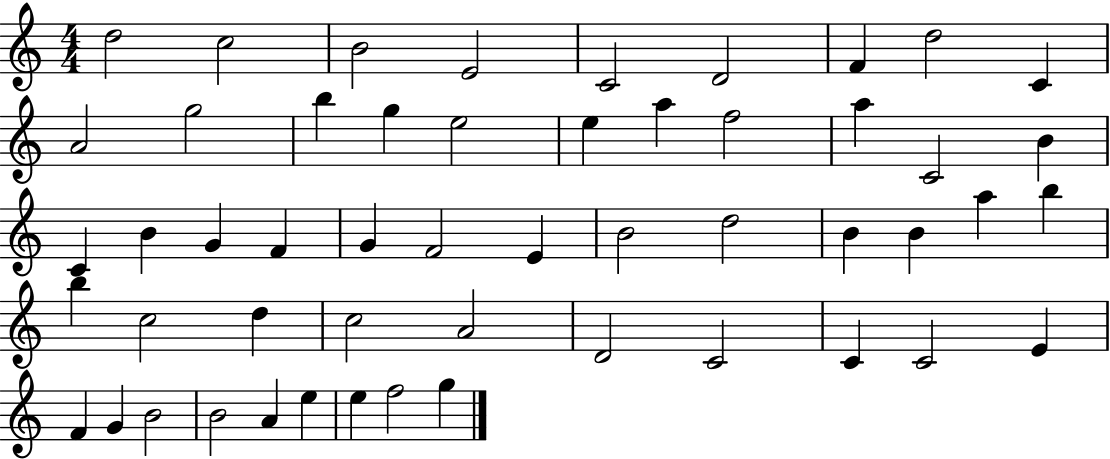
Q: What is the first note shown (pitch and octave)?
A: D5